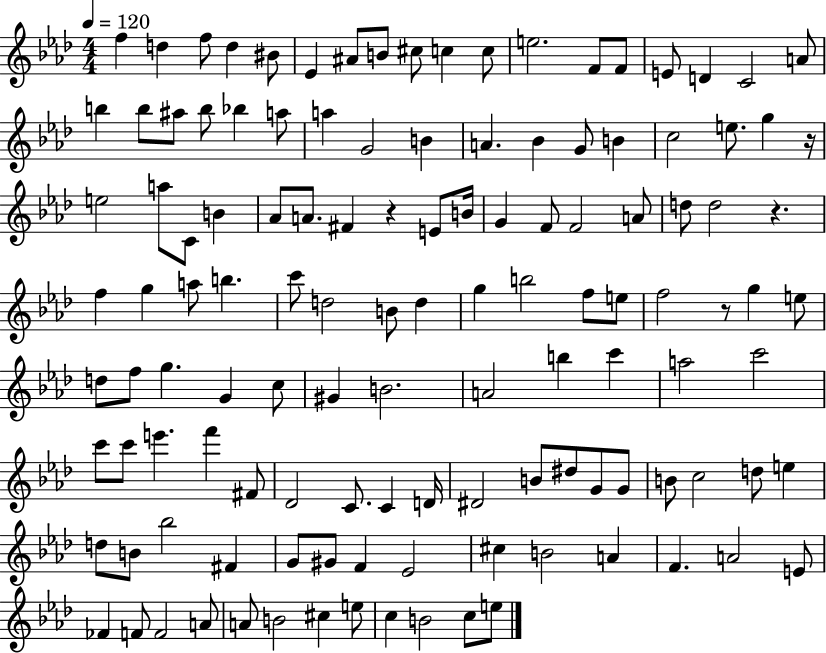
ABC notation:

X:1
T:
M:4/4
L:1/8
Q:1/4=120
K:Ab
f2 =d2 f =d2 ^B | E2 ^A =B ^c =c2 =c | =e6 F F | =E =D2 C4 =A |
=b2 =b ^a =b _b2 =a | =a2 G4 =B2 | =A3 B2 G =B2 | c4 =e3/2 g2 z/2 |
=e4 =a C =B2 | A =A3/2 ^F2 z2 =E =B/2 | G2 F F4 =A | =d =d4 z3 |
f2 g2 =a =b3 | c' =d4 =B =d2 | g2 =b4 f =e | f4 z g2 =e |
=d f g3 G2 c | ^G2 =B6 | =A4 =b2 c'2 | =a4 c'4 |
c' c' =e'3 f'2 ^F | D4 C3/2 C2 =D/2 | ^D4 =B ^d G G | =B c4 =d =e2 |
=d =B _b4 ^F2 | G ^G F2 E4 | ^c2 =B4 =A2 | F3 =A4 =E |
_F2 =F =F4 =A | =A =B4 ^c2 =e | c2 =B4 c =e |]